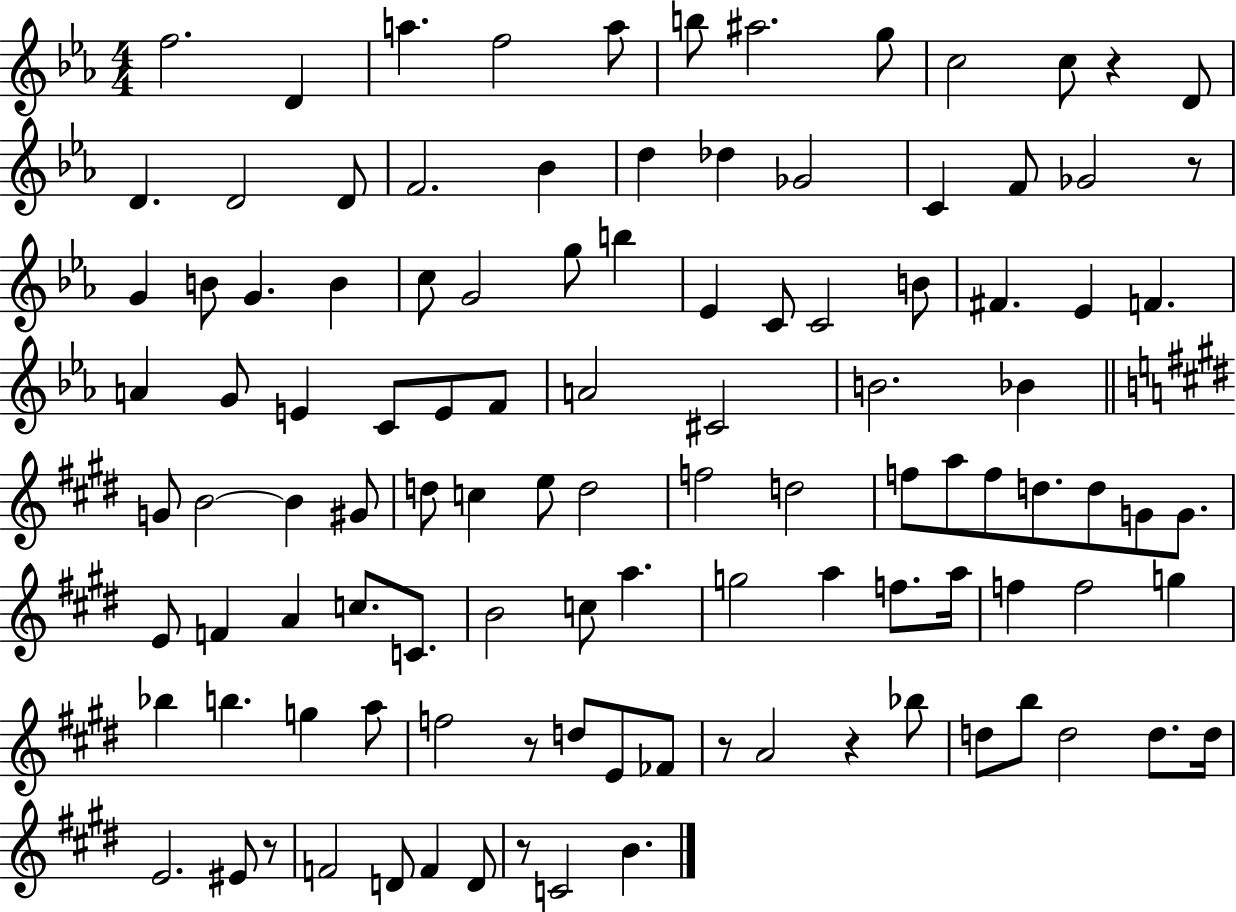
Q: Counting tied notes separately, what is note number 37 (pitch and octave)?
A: F4